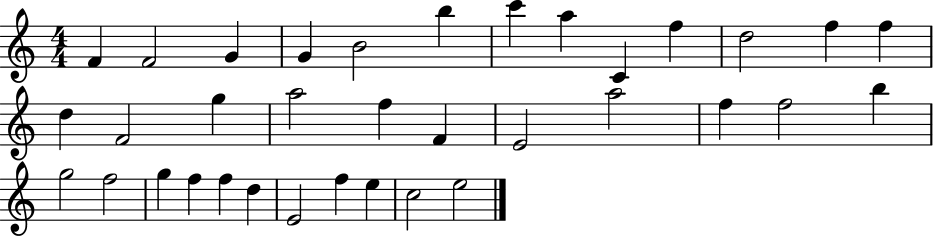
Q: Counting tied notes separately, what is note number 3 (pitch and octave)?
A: G4